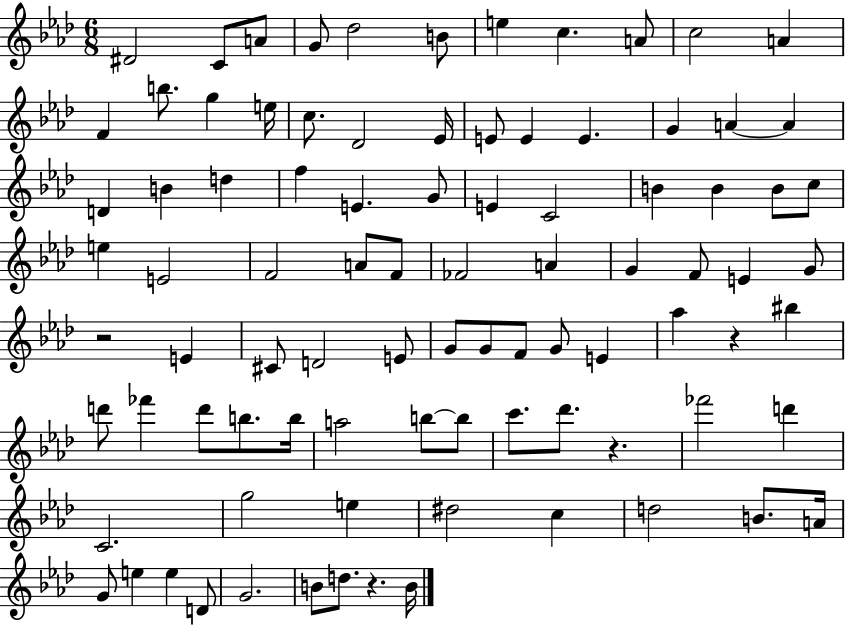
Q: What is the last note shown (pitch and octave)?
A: B4